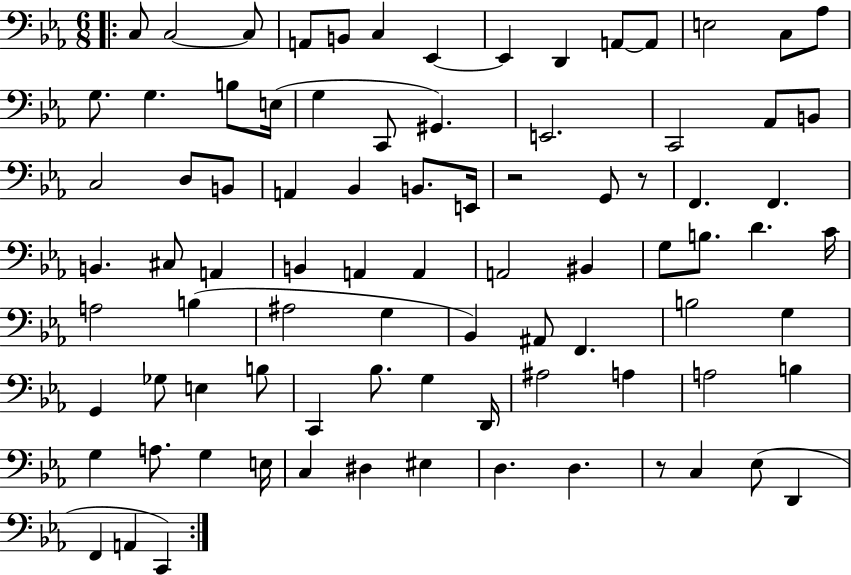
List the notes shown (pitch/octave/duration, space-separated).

C3/e C3/h C3/e A2/e B2/e C3/q Eb2/q Eb2/q D2/q A2/e A2/e E3/h C3/e Ab3/e G3/e. G3/q. B3/e E3/s G3/q C2/e G#2/q. E2/h. C2/h Ab2/e B2/e C3/h D3/e B2/e A2/q Bb2/q B2/e. E2/s R/h G2/e R/e F2/q. F2/q. B2/q. C#3/e A2/q B2/q A2/q A2/q A2/h B#2/q G3/e B3/e. D4/q. C4/s A3/h B3/q A#3/h G3/q Bb2/q A#2/e F2/q. B3/h G3/q G2/q Gb3/e E3/q B3/e C2/q Bb3/e. G3/q D2/s A#3/h A3/q A3/h B3/q G3/q A3/e. G3/q E3/s C3/q D#3/q E#3/q D3/q. D3/q. R/e C3/q Eb3/e D2/q F2/q A2/q C2/q